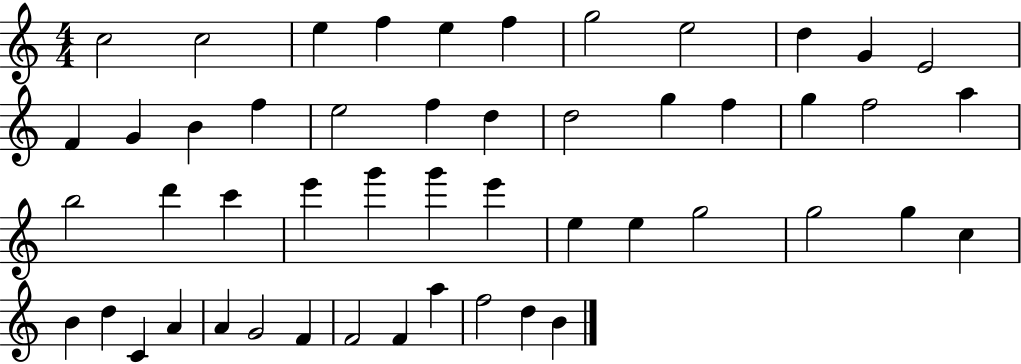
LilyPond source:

{
  \clef treble
  \numericTimeSignature
  \time 4/4
  \key c \major
  c''2 c''2 | e''4 f''4 e''4 f''4 | g''2 e''2 | d''4 g'4 e'2 | \break f'4 g'4 b'4 f''4 | e''2 f''4 d''4 | d''2 g''4 f''4 | g''4 f''2 a''4 | \break b''2 d'''4 c'''4 | e'''4 g'''4 g'''4 e'''4 | e''4 e''4 g''2 | g''2 g''4 c''4 | \break b'4 d''4 c'4 a'4 | a'4 g'2 f'4 | f'2 f'4 a''4 | f''2 d''4 b'4 | \break \bar "|."
}